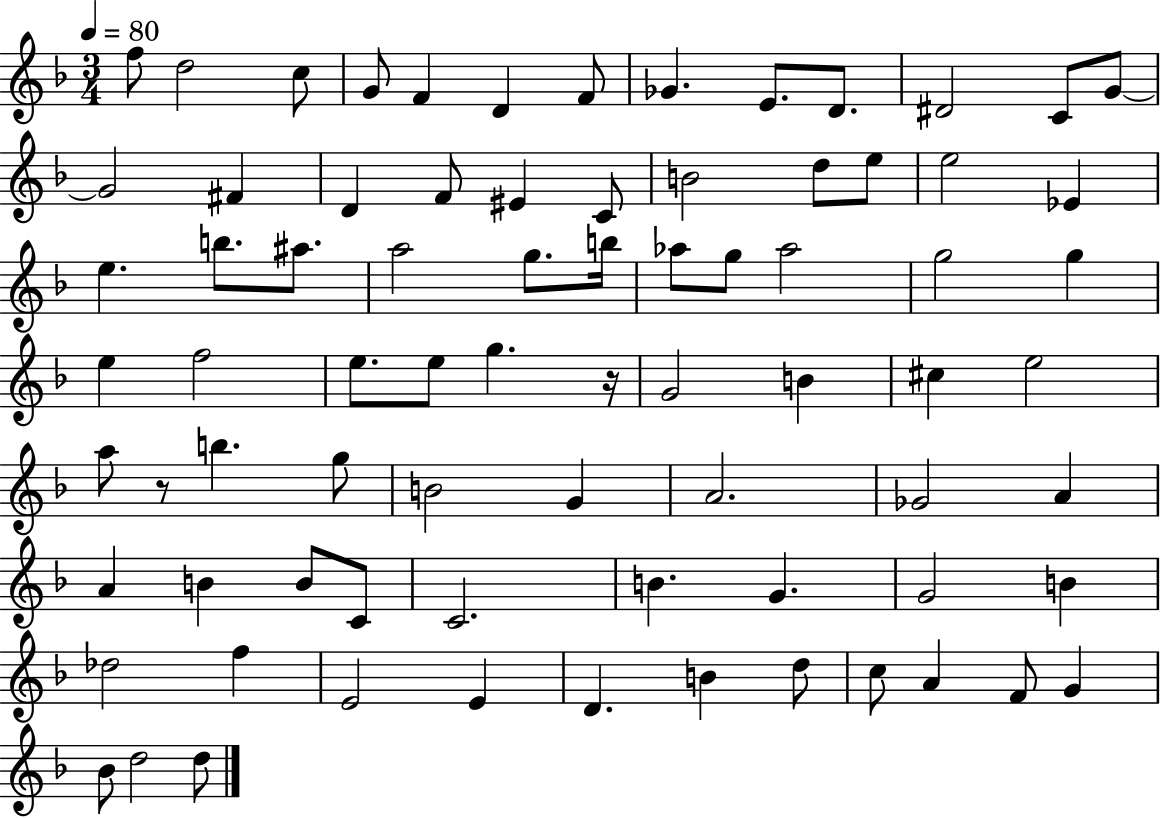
{
  \clef treble
  \numericTimeSignature
  \time 3/4
  \key f \major
  \tempo 4 = 80
  f''8 d''2 c''8 | g'8 f'4 d'4 f'8 | ges'4. e'8. d'8. | dis'2 c'8 g'8~ | \break g'2 fis'4 | d'4 f'8 eis'4 c'8 | b'2 d''8 e''8 | e''2 ees'4 | \break e''4. b''8. ais''8. | a''2 g''8. b''16 | aes''8 g''8 aes''2 | g''2 g''4 | \break e''4 f''2 | e''8. e''8 g''4. r16 | g'2 b'4 | cis''4 e''2 | \break a''8 r8 b''4. g''8 | b'2 g'4 | a'2. | ges'2 a'4 | \break a'4 b'4 b'8 c'8 | c'2. | b'4. g'4. | g'2 b'4 | \break des''2 f''4 | e'2 e'4 | d'4. b'4 d''8 | c''8 a'4 f'8 g'4 | \break bes'8 d''2 d''8 | \bar "|."
}